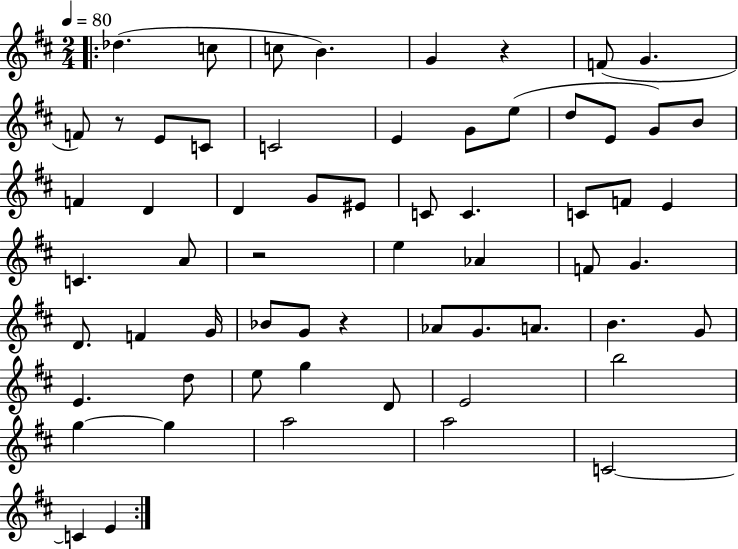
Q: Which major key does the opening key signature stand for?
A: D major